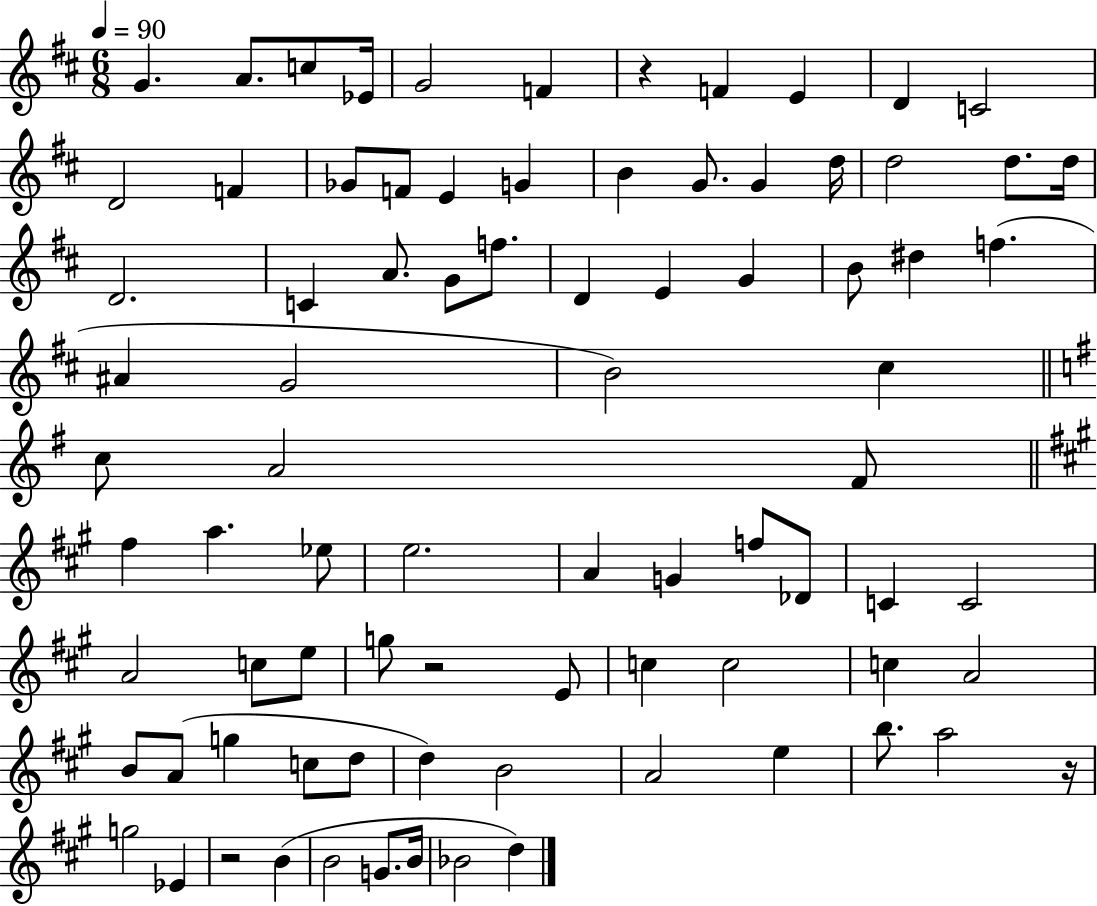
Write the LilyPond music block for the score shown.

{
  \clef treble
  \numericTimeSignature
  \time 6/8
  \key d \major
  \tempo 4 = 90
  g'4. a'8. c''8 ees'16 | g'2 f'4 | r4 f'4 e'4 | d'4 c'2 | \break d'2 f'4 | ges'8 f'8 e'4 g'4 | b'4 g'8. g'4 d''16 | d''2 d''8. d''16 | \break d'2. | c'4 a'8. g'8 f''8. | d'4 e'4 g'4 | b'8 dis''4 f''4.( | \break ais'4 g'2 | b'2) cis''4 | \bar "||" \break \key g \major c''8 a'2 fis'8 | \bar "||" \break \key a \major fis''4 a''4. ees''8 | e''2. | a'4 g'4 f''8 des'8 | c'4 c'2 | \break a'2 c''8 e''8 | g''8 r2 e'8 | c''4 c''2 | c''4 a'2 | \break b'8 a'8( g''4 c''8 d''8 | d''4) b'2 | a'2 e''4 | b''8. a''2 r16 | \break g''2 ees'4 | r2 b'4( | b'2 g'8. b'16 | bes'2 d''4) | \break \bar "|."
}